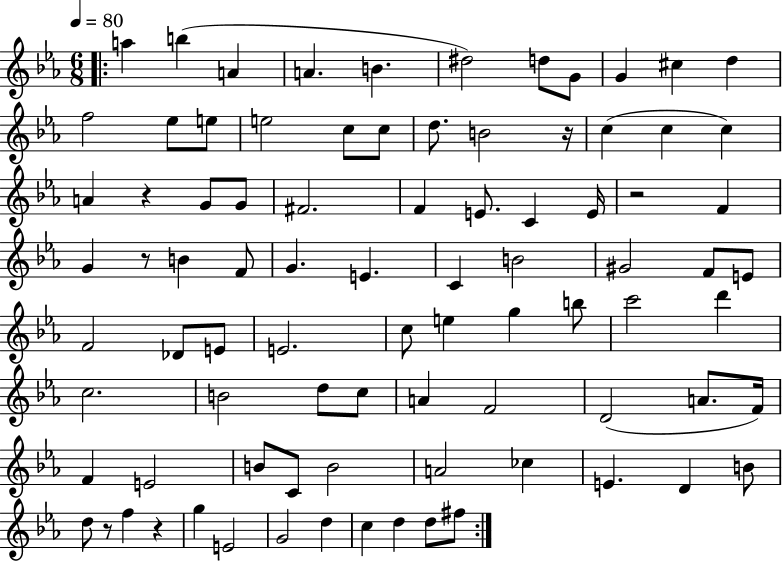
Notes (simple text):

A5/q B5/q A4/q A4/q. B4/q. D#5/h D5/e G4/e G4/q C#5/q D5/q F5/h Eb5/e E5/e E5/h C5/e C5/e D5/e. B4/h R/s C5/q C5/q C5/q A4/q R/q G4/e G4/e F#4/h. F4/q E4/e. C4/q E4/s R/h F4/q G4/q R/e B4/q F4/e G4/q. E4/q. C4/q B4/h G#4/h F4/e E4/e F4/h Db4/e E4/e E4/h. C5/e E5/q G5/q B5/e C6/h D6/q C5/h. B4/h D5/e C5/e A4/q F4/h D4/h A4/e. F4/s F4/q E4/h B4/e C4/e B4/h A4/h Cb5/q E4/q. D4/q B4/e D5/e R/e F5/q R/q G5/q E4/h G4/h D5/q C5/q D5/q D5/e F#5/e